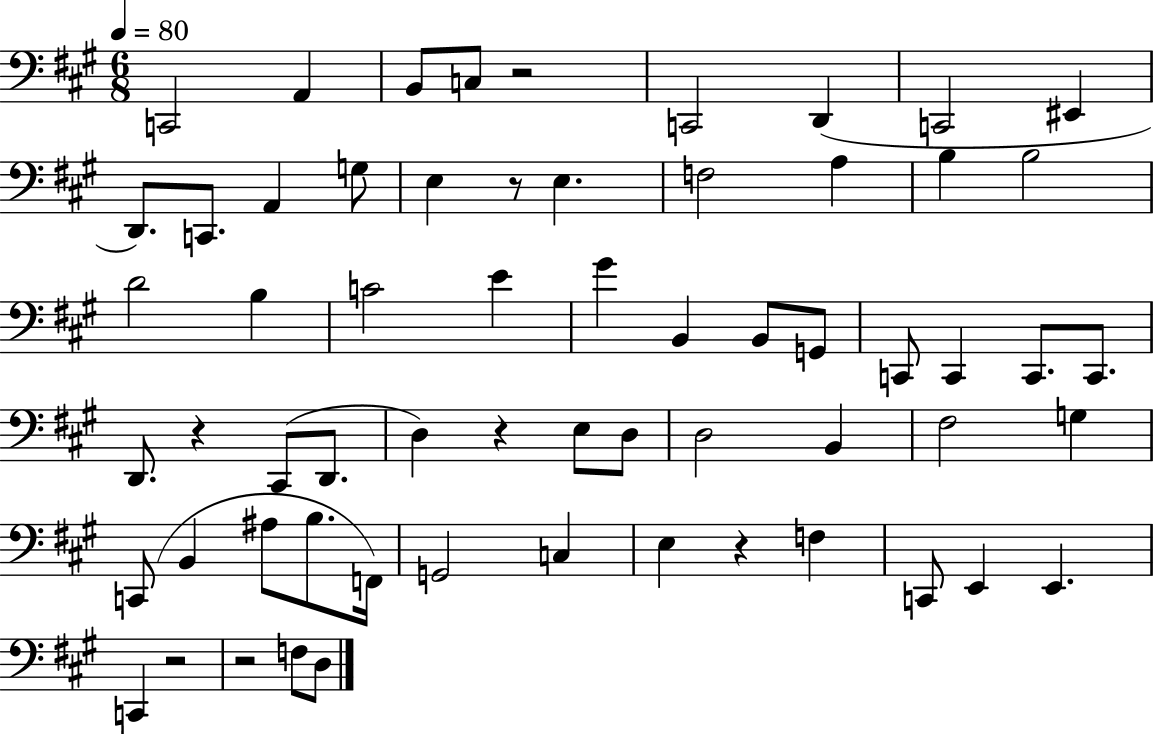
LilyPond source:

{
  \clef bass
  \numericTimeSignature
  \time 6/8
  \key a \major
  \tempo 4 = 80
  c,2 a,4 | b,8 c8 r2 | c,2 d,4( | c,2 eis,4 | \break d,8.) c,8. a,4 g8 | e4 r8 e4. | f2 a4 | b4 b2 | \break d'2 b4 | c'2 e'4 | gis'4 b,4 b,8 g,8 | c,8 c,4 c,8. c,8. | \break d,8. r4 cis,8( d,8. | d4) r4 e8 d8 | d2 b,4 | fis2 g4 | \break c,8( b,4 ais8 b8. f,16) | g,2 c4 | e4 r4 f4 | c,8 e,4 e,4. | \break c,4 r2 | r2 f8 d8 | \bar "|."
}